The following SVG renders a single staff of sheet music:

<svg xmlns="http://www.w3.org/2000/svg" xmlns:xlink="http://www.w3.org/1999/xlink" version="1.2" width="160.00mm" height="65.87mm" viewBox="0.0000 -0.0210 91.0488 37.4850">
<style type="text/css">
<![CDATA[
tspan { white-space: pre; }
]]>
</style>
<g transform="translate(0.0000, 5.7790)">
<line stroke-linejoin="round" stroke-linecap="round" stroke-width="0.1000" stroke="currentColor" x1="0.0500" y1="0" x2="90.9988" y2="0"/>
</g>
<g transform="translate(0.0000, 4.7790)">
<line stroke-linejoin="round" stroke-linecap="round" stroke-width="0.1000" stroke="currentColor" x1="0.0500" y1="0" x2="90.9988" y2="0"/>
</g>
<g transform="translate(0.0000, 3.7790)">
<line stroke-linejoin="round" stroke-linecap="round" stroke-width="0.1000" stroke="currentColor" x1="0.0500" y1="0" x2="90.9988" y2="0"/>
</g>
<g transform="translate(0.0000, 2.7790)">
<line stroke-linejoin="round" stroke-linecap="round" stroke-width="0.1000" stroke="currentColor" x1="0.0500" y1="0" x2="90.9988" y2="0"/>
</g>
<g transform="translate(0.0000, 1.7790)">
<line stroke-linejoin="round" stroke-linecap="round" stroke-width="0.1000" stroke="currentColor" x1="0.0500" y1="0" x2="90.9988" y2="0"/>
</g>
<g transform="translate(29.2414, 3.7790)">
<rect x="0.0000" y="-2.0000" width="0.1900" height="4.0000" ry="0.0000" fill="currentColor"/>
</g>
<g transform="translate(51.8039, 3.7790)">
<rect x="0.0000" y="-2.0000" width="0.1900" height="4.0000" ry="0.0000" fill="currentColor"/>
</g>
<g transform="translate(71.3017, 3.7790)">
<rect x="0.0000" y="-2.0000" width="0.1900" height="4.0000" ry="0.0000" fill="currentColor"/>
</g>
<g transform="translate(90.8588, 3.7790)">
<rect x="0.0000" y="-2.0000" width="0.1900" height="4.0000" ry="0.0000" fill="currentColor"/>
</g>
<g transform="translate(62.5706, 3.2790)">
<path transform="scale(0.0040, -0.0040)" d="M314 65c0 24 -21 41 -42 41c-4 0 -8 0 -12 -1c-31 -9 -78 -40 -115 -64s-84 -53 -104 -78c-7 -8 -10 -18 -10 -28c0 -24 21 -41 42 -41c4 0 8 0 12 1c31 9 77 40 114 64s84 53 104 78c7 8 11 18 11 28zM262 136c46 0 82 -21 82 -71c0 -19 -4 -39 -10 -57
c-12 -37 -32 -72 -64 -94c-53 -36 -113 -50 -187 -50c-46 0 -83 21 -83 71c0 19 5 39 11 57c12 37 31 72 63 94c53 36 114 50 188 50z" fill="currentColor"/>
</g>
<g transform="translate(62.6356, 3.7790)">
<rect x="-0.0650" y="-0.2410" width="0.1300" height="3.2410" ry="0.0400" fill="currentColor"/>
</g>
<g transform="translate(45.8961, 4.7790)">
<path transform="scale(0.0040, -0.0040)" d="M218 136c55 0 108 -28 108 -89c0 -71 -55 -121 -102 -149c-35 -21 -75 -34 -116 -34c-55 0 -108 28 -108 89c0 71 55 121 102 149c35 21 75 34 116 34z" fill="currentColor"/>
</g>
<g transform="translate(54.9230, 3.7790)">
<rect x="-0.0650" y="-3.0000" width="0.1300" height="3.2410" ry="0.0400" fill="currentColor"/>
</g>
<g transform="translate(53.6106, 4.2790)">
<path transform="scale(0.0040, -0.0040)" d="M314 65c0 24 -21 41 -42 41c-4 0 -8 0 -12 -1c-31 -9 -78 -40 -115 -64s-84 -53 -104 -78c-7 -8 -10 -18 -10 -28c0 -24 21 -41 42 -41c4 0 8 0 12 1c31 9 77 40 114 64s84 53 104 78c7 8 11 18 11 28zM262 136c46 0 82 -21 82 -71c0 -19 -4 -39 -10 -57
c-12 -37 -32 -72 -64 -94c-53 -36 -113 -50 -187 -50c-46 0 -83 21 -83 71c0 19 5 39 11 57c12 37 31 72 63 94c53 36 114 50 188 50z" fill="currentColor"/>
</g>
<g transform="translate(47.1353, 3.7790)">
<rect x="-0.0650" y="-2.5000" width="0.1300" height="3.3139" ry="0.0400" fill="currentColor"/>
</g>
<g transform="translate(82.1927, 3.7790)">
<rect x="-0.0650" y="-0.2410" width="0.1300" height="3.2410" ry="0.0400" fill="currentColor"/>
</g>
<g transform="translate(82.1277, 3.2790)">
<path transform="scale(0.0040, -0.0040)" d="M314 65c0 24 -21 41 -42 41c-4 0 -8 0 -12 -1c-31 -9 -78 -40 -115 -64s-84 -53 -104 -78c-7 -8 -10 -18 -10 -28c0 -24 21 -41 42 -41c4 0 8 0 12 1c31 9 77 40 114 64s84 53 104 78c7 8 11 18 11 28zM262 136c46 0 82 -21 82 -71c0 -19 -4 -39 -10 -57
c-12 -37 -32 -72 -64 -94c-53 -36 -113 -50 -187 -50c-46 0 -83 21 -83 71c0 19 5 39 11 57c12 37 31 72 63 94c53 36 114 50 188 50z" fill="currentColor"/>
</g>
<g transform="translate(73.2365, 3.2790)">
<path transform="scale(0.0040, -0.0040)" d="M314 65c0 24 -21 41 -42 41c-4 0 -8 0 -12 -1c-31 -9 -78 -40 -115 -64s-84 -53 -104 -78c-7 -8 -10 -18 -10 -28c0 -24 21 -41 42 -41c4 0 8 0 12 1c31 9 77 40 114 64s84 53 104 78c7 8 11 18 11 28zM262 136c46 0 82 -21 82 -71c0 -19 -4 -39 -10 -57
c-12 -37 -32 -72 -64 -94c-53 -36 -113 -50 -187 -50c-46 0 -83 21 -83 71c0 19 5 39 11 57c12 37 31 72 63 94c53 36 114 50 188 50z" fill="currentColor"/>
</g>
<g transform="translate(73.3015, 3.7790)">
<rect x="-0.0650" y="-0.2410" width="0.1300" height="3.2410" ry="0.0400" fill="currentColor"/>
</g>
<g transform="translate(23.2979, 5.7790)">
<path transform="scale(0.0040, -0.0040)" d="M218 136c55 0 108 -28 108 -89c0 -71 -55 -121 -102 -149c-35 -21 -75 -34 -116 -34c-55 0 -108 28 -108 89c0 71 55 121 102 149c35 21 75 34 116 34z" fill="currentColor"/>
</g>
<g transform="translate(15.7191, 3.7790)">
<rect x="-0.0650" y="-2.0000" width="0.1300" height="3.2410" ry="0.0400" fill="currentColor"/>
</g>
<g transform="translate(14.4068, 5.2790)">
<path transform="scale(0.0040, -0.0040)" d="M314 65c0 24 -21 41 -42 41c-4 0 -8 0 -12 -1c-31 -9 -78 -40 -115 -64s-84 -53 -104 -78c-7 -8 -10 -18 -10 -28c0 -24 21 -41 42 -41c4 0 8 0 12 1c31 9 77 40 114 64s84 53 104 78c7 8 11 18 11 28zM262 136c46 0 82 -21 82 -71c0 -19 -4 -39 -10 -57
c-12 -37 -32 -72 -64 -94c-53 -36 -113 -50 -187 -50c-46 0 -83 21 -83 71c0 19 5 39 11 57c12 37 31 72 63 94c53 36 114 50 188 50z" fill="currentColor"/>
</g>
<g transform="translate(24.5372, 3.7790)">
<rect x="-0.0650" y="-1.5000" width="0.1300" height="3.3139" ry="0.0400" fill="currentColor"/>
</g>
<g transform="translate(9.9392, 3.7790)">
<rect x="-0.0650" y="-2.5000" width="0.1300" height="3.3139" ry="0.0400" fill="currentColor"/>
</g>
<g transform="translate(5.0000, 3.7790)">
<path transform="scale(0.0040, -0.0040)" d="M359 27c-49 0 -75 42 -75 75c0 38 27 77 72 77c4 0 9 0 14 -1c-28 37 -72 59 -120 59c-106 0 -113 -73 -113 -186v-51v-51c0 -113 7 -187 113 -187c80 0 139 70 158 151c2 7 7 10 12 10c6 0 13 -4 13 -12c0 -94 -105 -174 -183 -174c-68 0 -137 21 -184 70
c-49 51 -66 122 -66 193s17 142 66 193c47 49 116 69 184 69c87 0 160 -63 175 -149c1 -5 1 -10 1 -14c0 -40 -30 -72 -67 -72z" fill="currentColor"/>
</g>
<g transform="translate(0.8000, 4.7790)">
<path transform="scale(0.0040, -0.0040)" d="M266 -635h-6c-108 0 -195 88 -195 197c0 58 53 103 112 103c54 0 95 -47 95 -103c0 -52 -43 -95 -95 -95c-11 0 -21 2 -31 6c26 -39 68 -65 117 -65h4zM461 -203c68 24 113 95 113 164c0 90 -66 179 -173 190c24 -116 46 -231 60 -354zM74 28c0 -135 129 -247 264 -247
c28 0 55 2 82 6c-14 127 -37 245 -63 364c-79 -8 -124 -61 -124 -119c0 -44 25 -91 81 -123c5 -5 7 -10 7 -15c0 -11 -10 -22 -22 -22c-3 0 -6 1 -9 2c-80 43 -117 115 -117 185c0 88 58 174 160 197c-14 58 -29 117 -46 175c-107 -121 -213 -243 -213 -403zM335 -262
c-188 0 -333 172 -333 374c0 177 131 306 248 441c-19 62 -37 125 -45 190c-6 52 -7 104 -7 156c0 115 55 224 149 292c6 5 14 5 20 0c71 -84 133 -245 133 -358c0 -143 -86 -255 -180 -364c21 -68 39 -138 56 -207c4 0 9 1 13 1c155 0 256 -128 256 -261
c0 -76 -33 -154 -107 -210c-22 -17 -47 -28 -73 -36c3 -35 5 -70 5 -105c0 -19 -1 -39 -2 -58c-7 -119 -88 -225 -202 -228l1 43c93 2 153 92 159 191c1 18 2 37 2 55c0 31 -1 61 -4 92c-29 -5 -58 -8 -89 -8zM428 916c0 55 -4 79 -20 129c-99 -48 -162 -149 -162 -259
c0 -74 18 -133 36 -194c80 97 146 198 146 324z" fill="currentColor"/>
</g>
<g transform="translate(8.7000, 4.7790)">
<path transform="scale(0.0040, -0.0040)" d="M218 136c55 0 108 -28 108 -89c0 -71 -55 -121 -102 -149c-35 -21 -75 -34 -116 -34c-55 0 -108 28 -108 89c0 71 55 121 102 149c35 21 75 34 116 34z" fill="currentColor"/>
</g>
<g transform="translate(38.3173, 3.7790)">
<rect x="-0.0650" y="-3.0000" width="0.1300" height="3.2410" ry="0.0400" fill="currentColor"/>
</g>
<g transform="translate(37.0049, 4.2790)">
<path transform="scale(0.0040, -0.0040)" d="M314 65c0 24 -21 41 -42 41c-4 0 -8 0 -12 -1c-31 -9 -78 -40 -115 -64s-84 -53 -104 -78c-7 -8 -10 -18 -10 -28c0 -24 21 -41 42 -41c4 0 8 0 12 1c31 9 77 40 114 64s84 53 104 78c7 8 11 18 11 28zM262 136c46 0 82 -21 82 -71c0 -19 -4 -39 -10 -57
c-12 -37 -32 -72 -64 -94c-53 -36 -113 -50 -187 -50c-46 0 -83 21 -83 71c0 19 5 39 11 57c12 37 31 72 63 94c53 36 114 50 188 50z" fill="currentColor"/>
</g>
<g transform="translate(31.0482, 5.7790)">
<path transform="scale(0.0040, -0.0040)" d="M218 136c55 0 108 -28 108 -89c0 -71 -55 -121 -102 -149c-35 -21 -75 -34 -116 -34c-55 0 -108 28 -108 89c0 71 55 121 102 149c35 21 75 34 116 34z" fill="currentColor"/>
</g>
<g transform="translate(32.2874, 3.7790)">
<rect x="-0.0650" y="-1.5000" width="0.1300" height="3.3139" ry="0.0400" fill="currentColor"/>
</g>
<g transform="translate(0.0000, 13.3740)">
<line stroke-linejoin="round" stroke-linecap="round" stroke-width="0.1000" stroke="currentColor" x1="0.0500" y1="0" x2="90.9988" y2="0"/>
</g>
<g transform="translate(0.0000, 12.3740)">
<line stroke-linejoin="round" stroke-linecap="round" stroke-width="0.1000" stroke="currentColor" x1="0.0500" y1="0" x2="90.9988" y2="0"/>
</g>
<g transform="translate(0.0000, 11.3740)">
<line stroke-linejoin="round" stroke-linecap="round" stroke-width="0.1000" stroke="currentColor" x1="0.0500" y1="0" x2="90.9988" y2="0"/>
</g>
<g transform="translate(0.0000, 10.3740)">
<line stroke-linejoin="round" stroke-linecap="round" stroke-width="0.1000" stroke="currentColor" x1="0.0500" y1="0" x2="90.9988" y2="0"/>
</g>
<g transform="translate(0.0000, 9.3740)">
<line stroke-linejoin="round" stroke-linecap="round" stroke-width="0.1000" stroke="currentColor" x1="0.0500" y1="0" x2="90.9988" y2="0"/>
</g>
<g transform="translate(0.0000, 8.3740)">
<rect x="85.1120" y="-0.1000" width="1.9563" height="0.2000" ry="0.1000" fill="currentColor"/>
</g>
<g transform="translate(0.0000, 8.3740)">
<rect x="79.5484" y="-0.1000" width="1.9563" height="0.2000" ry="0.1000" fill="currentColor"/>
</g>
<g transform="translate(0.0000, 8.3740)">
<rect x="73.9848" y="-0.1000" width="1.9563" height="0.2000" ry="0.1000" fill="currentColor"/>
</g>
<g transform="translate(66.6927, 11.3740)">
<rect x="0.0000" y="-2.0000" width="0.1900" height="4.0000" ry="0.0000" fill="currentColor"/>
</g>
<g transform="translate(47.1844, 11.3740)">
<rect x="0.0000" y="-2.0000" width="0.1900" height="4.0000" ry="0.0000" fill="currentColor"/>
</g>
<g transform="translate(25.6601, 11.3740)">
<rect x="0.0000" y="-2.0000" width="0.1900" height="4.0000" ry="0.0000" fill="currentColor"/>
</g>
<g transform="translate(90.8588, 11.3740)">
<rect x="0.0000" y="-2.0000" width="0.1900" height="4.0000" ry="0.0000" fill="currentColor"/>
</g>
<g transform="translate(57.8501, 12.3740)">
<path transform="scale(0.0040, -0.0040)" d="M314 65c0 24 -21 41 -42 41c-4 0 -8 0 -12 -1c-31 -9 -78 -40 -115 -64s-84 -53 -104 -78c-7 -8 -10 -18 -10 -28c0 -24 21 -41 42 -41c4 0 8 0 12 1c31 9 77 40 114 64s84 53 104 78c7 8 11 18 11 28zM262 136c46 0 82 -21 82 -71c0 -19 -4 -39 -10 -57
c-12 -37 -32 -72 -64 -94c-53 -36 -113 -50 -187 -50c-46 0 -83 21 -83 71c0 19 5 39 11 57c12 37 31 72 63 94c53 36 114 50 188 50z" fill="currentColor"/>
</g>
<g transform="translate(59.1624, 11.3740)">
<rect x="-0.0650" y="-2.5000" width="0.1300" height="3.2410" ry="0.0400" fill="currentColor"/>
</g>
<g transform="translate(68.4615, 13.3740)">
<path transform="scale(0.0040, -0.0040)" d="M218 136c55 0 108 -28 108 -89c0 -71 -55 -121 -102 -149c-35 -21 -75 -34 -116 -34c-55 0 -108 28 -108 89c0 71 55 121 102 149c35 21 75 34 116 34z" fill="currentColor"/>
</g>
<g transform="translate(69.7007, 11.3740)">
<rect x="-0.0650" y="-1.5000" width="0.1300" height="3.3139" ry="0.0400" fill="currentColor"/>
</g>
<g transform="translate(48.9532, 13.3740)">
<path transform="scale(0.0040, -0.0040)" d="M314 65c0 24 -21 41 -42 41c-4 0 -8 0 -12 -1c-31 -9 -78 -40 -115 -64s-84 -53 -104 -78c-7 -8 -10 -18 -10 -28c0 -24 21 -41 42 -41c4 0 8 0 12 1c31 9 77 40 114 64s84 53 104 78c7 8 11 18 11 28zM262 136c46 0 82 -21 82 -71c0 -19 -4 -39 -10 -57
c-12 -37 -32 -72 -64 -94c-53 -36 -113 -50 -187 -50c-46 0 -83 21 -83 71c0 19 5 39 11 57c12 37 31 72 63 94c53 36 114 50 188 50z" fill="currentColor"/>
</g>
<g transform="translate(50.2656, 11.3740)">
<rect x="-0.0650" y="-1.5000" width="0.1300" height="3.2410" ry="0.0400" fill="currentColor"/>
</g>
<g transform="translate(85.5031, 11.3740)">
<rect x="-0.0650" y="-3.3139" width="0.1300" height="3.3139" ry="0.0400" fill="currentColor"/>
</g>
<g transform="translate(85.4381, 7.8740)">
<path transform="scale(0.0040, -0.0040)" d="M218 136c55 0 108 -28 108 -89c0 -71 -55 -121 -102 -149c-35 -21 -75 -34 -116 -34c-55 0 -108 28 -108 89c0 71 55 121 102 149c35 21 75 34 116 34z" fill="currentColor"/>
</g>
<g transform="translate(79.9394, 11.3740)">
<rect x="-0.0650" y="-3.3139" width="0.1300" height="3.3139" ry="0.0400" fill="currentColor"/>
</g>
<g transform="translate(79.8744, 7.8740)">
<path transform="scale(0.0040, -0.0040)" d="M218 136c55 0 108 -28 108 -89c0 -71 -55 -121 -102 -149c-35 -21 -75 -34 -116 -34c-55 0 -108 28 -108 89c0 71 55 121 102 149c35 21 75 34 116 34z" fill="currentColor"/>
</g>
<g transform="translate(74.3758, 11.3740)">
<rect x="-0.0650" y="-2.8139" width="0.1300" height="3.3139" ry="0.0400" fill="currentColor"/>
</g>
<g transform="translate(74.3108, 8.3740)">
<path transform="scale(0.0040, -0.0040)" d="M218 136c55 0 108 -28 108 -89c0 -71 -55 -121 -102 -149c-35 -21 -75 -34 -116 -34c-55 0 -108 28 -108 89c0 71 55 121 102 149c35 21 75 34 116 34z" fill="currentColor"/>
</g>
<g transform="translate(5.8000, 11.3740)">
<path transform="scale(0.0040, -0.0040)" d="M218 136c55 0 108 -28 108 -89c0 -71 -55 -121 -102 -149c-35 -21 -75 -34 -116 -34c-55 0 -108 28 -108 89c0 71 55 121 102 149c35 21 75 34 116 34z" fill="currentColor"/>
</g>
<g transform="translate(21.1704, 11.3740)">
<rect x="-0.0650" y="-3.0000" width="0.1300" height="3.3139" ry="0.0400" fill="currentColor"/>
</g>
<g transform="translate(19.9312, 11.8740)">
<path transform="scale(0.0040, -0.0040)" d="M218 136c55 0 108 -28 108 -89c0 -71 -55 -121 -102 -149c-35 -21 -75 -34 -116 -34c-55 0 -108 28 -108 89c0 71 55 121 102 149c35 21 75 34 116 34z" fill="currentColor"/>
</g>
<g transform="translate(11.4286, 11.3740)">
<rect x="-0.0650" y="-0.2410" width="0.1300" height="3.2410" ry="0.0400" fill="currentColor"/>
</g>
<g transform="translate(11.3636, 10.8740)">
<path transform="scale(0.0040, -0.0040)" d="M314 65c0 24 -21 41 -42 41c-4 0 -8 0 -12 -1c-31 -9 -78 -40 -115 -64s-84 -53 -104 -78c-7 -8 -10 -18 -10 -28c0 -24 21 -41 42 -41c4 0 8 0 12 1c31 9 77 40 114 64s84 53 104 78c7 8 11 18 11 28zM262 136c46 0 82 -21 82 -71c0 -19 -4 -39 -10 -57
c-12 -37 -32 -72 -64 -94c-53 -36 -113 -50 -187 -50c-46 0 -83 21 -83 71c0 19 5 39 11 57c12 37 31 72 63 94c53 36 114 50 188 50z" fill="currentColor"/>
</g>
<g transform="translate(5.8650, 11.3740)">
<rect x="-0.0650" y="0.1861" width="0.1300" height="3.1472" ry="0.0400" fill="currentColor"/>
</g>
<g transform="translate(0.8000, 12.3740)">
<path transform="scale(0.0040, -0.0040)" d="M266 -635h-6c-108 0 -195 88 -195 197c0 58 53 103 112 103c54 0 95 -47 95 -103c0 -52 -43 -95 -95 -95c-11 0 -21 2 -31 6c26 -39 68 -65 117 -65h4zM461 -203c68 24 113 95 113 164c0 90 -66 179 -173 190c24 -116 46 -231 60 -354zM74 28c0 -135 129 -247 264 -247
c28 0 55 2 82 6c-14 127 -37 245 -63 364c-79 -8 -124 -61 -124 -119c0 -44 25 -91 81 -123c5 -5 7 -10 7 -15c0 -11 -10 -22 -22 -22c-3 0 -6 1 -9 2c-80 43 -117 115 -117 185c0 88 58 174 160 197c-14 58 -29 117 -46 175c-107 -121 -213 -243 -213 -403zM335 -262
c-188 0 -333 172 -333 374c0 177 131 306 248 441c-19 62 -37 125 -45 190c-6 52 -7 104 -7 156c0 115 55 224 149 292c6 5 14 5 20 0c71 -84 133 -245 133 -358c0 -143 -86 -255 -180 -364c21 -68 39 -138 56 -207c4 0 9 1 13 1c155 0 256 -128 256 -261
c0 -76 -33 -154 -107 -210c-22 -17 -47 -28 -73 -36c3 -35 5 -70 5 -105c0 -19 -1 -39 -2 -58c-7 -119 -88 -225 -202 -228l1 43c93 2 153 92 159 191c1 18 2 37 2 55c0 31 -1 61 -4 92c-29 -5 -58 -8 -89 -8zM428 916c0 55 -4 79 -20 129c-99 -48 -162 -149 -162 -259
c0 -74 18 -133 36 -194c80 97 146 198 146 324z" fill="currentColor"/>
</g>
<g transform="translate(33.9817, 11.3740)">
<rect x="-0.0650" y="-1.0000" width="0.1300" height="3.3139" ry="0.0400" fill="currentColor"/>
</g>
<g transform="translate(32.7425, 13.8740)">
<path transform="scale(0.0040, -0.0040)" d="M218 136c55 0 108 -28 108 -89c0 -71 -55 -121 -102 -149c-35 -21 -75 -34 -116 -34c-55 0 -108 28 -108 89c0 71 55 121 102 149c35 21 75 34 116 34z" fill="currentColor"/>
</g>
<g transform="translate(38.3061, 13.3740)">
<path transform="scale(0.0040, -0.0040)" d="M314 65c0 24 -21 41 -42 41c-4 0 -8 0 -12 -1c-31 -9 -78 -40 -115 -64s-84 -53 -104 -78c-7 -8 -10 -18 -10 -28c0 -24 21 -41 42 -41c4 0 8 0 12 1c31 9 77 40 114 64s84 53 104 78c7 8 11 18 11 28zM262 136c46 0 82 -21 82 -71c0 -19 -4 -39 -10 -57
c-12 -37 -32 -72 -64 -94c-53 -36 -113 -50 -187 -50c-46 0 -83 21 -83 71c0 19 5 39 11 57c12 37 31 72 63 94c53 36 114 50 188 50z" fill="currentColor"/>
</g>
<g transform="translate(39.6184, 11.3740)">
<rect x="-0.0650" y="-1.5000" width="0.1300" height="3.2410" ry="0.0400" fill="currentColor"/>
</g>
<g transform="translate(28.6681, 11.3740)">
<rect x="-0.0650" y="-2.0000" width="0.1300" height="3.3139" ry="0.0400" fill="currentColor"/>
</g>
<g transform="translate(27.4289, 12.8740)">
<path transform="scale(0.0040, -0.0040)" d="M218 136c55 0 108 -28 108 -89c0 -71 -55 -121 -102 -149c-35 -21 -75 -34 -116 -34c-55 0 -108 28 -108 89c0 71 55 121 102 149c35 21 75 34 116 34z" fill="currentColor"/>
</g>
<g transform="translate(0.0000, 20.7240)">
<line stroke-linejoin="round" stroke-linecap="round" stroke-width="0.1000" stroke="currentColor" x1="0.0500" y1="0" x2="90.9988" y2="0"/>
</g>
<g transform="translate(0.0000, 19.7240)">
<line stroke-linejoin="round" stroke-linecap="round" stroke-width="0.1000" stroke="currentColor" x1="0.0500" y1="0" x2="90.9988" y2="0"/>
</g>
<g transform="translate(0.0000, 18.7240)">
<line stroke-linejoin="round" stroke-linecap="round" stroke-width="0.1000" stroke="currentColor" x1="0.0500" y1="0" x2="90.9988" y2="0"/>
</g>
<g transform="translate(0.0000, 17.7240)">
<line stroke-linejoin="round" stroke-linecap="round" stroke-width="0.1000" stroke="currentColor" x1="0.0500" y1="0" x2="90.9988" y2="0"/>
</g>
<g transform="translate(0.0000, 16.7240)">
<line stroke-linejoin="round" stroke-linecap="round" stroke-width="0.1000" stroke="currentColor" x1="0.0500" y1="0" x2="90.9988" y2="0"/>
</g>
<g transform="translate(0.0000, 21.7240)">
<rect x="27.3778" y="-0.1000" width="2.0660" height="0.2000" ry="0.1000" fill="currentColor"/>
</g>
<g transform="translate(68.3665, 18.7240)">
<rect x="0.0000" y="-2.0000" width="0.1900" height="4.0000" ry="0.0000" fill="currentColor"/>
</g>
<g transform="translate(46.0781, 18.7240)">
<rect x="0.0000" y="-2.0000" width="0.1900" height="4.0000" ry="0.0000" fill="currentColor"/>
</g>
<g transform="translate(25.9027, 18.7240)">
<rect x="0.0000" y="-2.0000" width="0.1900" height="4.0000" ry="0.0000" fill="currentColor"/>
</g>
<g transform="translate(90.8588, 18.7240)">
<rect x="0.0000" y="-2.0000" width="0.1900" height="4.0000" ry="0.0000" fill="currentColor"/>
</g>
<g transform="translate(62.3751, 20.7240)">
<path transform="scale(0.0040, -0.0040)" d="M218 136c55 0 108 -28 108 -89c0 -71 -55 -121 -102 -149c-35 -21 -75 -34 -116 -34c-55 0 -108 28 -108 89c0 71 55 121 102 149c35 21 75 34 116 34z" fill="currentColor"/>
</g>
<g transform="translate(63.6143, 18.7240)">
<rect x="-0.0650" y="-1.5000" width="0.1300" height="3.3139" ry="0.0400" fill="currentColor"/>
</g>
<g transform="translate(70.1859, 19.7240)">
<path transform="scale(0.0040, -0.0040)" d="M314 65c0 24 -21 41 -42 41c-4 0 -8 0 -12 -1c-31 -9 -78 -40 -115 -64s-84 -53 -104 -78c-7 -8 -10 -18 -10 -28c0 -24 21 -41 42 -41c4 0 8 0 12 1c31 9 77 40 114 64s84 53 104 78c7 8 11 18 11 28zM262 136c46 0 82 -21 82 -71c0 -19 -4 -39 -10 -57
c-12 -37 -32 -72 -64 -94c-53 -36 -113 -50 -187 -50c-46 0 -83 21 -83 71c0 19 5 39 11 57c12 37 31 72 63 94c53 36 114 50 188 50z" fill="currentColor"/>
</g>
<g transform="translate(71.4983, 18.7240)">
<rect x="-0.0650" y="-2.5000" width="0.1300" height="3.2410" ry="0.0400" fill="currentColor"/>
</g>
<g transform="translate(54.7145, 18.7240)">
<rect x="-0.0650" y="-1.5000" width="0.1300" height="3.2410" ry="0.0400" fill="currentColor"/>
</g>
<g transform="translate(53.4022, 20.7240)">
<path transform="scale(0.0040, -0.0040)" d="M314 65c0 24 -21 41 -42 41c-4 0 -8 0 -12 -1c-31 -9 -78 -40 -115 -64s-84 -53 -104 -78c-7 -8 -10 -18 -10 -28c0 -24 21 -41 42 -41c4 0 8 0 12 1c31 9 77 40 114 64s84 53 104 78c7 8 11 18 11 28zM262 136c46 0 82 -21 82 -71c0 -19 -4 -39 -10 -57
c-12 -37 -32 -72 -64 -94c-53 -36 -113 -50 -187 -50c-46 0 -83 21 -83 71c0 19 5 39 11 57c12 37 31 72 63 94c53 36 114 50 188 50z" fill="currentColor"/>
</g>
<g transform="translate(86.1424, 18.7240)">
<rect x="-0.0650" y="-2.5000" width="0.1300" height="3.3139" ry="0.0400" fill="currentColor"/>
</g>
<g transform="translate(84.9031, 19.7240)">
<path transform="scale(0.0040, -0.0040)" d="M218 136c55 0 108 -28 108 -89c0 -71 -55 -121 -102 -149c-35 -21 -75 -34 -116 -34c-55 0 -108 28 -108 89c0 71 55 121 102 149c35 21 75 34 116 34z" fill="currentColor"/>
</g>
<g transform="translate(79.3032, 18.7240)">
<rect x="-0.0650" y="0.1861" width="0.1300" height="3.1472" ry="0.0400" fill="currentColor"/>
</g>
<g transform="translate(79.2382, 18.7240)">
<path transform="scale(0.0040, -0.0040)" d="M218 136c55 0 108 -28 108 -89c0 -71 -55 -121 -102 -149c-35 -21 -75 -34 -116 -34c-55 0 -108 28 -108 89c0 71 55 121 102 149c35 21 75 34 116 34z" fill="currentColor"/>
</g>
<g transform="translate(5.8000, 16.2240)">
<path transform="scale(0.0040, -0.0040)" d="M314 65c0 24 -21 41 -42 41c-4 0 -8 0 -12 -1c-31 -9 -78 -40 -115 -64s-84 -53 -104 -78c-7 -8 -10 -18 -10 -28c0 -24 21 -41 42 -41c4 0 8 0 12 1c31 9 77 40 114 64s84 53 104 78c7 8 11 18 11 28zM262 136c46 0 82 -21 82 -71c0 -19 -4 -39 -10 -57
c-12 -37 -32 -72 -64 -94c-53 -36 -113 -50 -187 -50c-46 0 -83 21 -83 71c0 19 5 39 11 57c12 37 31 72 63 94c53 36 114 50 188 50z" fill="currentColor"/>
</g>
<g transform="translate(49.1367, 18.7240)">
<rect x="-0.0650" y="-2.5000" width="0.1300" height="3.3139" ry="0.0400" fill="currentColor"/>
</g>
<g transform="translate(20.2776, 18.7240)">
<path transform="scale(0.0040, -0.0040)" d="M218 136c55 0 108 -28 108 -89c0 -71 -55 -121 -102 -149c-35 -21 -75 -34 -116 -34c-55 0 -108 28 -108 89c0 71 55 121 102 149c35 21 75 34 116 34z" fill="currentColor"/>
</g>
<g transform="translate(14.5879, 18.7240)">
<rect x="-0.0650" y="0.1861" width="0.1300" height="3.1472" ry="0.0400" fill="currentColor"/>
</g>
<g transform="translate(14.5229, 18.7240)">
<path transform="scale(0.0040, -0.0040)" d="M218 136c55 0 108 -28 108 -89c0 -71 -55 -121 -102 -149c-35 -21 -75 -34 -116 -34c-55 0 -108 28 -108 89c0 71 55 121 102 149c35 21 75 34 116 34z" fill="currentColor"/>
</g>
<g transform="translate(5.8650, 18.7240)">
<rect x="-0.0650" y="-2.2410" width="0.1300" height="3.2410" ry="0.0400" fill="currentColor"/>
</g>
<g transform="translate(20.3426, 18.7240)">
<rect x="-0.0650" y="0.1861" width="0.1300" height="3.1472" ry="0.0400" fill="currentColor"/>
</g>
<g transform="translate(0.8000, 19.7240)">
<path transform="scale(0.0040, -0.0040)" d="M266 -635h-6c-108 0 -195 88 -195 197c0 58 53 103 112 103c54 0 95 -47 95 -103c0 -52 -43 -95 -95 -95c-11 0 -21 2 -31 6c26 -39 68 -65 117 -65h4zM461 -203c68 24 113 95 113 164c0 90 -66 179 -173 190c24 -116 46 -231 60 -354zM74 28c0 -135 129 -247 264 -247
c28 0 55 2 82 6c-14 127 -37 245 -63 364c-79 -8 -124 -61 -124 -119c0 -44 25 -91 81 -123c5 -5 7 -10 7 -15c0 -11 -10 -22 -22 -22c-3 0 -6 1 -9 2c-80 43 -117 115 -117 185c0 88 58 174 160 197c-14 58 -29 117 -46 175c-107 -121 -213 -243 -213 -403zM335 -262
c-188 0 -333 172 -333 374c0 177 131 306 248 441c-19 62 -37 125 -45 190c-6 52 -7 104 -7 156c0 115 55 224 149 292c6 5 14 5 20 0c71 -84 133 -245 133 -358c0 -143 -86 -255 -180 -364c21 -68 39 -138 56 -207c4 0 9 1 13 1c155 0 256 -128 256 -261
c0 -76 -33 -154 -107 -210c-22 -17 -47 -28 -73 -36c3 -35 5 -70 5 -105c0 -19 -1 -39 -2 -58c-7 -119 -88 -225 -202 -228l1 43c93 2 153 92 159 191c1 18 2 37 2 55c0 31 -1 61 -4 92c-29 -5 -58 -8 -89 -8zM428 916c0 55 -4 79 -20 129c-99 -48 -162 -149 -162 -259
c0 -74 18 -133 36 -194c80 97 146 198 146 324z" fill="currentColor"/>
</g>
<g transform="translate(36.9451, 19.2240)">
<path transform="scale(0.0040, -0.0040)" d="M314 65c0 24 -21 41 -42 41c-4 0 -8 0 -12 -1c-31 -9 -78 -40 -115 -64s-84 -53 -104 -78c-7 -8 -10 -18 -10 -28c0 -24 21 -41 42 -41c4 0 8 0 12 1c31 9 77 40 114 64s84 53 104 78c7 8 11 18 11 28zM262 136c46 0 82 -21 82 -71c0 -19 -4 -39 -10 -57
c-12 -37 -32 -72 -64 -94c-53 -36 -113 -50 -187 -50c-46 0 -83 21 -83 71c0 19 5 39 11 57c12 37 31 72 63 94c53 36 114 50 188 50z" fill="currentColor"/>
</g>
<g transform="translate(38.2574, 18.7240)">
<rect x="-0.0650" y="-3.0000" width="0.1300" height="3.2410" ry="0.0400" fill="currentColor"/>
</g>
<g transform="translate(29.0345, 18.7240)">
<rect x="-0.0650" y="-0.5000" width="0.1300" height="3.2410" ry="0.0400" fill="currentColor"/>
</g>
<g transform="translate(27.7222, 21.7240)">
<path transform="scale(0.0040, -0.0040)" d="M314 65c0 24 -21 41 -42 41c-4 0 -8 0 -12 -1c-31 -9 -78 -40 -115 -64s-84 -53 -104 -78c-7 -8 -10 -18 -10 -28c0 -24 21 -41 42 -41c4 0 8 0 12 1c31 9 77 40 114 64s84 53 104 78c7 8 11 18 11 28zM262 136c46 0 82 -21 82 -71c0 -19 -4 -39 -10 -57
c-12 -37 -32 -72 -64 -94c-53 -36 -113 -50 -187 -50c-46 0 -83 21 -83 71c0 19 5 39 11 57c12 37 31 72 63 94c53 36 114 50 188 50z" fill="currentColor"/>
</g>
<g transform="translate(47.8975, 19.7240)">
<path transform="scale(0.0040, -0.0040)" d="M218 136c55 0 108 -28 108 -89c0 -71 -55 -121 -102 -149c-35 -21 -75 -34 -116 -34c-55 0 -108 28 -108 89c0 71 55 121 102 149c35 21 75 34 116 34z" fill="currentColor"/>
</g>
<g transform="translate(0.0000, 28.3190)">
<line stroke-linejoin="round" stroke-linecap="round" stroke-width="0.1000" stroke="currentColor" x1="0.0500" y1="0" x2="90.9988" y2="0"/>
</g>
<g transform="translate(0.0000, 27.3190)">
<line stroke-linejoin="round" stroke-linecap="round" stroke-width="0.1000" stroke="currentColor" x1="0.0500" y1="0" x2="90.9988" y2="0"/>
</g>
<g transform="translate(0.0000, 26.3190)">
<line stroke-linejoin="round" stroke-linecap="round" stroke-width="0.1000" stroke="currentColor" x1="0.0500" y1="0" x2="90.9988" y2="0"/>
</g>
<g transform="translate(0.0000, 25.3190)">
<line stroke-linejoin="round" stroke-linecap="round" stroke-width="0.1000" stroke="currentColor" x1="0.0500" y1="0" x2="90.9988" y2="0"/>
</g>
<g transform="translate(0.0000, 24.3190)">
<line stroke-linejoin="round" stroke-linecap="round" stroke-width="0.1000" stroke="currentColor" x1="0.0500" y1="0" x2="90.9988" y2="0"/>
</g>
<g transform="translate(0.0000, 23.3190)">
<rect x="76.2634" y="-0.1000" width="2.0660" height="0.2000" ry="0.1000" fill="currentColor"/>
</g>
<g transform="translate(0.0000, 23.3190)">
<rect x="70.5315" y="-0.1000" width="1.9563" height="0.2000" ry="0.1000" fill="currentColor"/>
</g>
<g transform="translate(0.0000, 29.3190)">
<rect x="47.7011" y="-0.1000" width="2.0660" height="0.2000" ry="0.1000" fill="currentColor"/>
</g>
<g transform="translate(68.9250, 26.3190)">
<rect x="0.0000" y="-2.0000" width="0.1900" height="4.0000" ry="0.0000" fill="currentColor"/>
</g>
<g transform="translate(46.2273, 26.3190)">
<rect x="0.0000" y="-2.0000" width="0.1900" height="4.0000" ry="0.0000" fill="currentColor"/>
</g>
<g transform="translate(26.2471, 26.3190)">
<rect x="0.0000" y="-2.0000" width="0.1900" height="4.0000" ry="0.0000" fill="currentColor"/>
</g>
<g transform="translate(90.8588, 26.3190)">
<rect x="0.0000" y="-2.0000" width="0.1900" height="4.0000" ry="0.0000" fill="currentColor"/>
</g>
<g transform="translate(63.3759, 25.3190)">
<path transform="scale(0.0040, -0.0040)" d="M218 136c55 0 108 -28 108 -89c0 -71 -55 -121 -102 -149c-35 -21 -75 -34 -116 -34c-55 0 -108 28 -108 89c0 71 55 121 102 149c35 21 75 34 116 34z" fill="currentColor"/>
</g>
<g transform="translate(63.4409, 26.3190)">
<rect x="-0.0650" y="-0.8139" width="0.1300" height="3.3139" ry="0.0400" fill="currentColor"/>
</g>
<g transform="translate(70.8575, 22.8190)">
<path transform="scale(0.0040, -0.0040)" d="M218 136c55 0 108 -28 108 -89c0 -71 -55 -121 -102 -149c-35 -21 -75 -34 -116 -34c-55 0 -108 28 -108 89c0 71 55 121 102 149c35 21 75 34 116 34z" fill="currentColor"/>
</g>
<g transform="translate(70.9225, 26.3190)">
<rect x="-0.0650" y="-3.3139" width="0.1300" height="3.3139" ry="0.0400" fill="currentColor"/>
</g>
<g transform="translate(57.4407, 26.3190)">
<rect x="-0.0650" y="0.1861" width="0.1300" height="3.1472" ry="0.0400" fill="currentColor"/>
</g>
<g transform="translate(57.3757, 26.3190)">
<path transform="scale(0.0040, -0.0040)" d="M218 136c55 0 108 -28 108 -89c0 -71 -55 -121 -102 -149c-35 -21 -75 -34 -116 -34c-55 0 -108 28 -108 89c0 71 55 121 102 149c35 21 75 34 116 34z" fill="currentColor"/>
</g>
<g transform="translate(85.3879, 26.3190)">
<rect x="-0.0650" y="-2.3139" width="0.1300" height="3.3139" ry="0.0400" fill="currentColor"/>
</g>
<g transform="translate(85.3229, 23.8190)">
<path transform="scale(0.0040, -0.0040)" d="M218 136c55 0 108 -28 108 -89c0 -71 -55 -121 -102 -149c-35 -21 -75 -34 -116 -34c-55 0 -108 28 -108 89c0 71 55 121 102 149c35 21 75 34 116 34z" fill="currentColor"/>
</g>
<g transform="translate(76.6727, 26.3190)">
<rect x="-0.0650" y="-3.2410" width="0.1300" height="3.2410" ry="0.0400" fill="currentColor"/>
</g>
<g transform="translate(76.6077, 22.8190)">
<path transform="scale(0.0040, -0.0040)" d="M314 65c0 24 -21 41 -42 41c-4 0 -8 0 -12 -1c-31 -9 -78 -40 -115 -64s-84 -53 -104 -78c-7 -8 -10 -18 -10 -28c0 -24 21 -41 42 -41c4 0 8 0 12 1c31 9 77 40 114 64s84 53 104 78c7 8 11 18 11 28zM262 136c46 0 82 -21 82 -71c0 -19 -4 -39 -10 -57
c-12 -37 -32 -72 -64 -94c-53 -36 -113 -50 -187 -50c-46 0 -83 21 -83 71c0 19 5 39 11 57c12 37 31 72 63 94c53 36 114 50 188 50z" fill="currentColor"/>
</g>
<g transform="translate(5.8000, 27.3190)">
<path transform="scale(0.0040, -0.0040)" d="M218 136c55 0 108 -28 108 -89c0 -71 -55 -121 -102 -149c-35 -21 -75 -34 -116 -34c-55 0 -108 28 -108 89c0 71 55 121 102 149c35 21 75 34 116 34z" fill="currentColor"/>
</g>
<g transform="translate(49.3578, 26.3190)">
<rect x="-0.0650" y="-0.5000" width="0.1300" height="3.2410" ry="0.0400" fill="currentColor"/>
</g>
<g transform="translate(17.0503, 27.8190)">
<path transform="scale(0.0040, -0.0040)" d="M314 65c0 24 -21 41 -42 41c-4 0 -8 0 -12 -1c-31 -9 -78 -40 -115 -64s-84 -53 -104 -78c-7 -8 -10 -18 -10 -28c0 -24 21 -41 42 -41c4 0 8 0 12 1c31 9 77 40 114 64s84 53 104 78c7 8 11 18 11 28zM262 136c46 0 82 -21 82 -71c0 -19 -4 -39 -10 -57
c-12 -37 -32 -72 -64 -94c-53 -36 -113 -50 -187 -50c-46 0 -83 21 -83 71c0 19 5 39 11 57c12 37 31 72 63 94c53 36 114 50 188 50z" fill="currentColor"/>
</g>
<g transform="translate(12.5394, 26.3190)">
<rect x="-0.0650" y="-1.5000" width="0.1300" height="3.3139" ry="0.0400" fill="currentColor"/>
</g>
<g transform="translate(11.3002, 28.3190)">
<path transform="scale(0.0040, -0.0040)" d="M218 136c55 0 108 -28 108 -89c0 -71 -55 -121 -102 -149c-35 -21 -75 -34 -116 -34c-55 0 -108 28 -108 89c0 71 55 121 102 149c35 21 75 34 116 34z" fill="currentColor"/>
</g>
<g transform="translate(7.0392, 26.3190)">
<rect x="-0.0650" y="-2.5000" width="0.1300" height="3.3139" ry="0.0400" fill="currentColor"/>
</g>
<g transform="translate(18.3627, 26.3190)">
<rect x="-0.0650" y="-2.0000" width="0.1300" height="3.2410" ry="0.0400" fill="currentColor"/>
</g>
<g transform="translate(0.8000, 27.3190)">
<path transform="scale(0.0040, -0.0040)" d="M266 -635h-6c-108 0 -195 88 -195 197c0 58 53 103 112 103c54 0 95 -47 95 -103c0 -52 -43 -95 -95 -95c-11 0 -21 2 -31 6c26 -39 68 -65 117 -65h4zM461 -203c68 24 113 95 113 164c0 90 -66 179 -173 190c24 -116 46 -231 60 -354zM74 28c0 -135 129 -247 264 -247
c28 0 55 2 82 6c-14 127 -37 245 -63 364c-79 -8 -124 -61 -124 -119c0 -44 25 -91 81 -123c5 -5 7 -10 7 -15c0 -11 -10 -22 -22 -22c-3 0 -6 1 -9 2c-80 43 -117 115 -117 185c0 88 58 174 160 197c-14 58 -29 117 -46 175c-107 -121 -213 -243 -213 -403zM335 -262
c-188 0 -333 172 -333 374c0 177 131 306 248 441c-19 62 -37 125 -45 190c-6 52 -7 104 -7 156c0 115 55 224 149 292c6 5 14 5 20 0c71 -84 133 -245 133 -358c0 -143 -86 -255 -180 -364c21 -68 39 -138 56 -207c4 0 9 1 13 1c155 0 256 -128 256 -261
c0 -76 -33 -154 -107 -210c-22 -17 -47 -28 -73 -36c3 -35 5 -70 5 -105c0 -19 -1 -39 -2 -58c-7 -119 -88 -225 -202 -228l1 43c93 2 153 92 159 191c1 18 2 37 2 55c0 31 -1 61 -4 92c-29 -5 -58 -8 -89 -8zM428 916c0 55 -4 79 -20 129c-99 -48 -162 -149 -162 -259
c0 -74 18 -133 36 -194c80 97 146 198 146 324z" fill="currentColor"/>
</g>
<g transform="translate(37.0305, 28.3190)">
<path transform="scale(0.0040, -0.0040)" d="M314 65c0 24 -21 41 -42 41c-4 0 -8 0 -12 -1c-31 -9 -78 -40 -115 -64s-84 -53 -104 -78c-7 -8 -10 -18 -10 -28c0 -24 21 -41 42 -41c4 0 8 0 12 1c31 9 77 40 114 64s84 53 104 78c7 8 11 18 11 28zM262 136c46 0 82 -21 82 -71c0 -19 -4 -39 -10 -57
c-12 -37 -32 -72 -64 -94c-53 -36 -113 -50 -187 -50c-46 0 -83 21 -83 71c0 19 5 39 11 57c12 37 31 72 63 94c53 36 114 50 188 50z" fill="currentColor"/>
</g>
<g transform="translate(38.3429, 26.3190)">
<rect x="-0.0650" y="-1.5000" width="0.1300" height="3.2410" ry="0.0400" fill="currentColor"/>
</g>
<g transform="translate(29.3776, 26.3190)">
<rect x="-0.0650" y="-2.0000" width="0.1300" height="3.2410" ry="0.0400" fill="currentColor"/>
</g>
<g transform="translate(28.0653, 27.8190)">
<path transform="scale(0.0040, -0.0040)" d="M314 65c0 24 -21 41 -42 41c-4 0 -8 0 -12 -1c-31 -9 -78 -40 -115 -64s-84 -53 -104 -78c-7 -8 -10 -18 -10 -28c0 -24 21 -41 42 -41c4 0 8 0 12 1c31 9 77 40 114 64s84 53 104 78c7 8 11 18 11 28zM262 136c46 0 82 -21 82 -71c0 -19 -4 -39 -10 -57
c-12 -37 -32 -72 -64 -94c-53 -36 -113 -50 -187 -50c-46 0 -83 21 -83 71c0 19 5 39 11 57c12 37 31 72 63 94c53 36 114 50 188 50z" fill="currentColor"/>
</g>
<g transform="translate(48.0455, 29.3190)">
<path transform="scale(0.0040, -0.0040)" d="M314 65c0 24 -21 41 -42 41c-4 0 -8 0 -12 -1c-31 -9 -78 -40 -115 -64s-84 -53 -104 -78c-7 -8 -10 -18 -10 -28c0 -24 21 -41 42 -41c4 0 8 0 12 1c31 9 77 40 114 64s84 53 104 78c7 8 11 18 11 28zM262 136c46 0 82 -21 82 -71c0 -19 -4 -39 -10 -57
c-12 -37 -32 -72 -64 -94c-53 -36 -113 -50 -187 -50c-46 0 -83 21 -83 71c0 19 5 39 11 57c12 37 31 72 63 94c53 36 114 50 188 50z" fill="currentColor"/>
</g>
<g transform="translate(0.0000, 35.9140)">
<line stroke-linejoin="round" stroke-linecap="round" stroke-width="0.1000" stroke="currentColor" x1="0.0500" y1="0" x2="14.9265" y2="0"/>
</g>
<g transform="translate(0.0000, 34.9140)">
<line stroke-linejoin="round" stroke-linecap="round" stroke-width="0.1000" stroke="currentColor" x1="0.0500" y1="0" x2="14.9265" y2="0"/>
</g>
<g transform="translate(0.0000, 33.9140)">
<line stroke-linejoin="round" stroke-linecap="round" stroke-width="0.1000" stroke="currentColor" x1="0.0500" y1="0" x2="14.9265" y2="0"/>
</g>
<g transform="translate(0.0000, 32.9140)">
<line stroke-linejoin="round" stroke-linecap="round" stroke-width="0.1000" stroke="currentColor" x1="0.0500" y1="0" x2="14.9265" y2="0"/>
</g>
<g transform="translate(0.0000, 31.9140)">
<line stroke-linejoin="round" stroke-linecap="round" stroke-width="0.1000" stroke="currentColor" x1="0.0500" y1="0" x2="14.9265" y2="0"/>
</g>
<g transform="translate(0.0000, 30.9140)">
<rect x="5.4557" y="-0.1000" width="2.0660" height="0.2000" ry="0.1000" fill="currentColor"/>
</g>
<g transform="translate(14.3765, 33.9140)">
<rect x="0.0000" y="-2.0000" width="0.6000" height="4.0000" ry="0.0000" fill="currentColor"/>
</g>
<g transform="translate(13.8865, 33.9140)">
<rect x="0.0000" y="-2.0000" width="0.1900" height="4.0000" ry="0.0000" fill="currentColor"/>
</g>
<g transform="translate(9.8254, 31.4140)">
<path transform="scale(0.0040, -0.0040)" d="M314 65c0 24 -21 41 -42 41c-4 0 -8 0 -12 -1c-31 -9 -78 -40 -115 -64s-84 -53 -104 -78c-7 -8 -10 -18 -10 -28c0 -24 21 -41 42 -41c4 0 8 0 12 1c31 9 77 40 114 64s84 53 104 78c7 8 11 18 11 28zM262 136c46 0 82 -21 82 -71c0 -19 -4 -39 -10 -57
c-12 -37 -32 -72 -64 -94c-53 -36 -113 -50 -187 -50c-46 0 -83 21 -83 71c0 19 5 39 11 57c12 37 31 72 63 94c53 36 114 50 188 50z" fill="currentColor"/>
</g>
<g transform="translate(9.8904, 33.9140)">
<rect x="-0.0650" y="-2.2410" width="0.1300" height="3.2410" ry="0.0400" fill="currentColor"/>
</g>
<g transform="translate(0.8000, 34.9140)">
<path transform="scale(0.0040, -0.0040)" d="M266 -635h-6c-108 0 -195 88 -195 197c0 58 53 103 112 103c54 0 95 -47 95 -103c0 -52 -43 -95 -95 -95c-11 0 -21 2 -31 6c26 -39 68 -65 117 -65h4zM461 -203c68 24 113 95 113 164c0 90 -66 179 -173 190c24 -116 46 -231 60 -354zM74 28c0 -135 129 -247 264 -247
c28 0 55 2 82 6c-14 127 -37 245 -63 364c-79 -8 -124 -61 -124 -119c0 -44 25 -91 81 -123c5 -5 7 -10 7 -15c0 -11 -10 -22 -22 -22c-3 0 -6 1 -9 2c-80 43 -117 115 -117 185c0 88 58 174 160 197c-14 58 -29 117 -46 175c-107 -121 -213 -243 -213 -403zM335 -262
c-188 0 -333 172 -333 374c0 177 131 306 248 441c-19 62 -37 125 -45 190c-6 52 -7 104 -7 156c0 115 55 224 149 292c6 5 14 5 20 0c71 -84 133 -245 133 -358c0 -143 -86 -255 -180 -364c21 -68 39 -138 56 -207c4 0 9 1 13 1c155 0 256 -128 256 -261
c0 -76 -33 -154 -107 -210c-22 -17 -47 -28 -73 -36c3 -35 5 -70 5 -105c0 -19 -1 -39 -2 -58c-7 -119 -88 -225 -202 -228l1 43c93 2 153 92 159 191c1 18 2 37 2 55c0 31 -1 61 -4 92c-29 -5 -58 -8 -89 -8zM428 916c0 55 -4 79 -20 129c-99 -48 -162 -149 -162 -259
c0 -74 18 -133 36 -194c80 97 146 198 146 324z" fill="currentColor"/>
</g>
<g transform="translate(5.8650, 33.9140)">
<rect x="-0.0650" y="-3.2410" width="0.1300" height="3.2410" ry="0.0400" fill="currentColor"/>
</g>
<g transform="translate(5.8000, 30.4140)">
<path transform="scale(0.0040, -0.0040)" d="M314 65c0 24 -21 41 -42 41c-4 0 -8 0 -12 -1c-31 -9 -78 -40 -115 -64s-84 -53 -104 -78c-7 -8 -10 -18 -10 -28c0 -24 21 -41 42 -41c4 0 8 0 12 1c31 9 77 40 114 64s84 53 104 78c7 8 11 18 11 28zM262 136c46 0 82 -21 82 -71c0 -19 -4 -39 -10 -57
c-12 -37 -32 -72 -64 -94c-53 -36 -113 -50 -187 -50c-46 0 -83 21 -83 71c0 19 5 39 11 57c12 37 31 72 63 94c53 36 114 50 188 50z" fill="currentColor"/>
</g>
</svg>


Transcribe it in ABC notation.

X:1
T:
M:C
L:1/8
K:C
G2 F4 E2 | E2 A4 G2 | A4 c4 | c4 c4 |
B2 c4 A2 | F2 D2 E4 | E4 G4 | E2 a2 b2 b2 |
g4 B2 B2 | C4 A4 | G2 E4 E2 | G4 B2 G2 |
G2 E2 F4 | F4 E4 | C4 B2 d2 | b2 b4 g2 |
b4 g4 |]